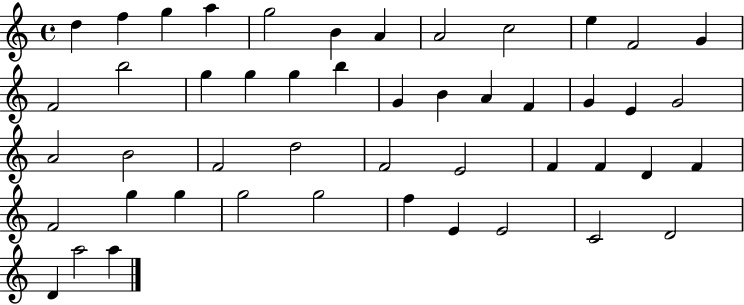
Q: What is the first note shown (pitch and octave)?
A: D5